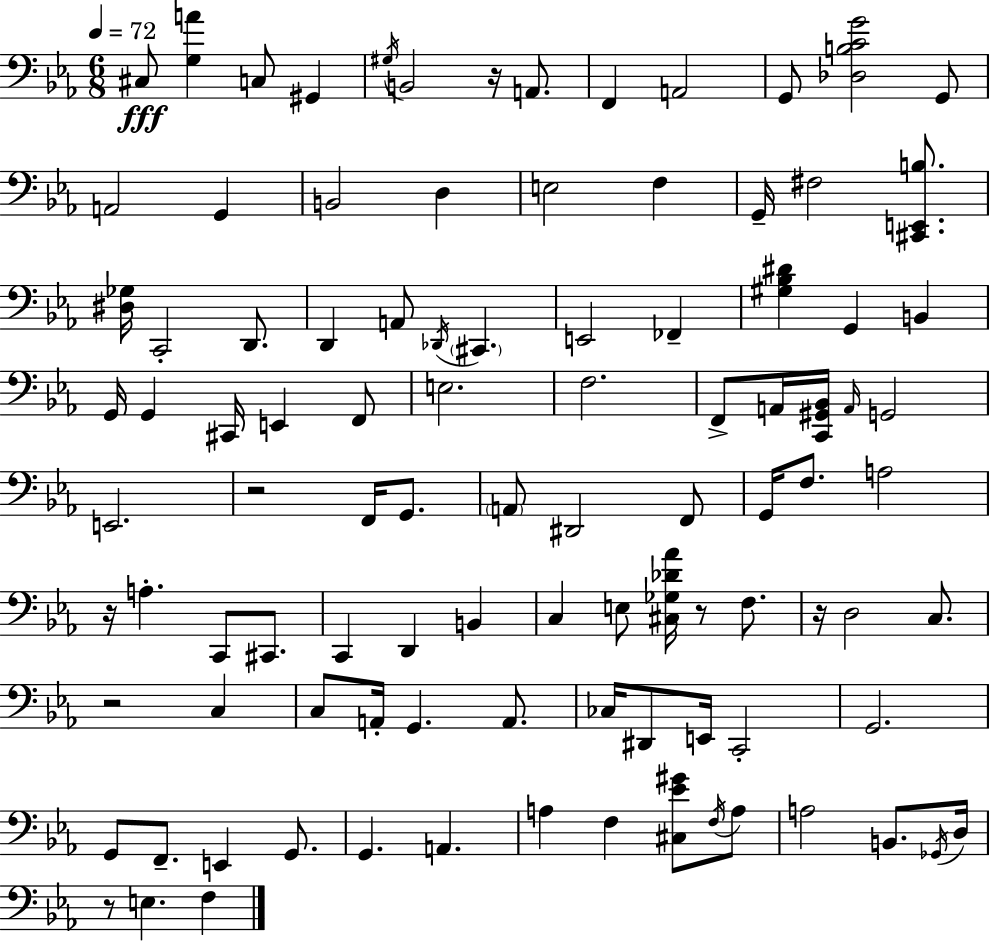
{
  \clef bass
  \numericTimeSignature
  \time 6/8
  \key ees \major
  \tempo 4 = 72
  cis8\fff <g a'>4 c8 gis,4 | \acciaccatura { gis16 } b,2 r16 a,8. | f,4 a,2 | g,8 <des b c' g'>2 g,8 | \break a,2 g,4 | b,2 d4 | e2 f4 | g,16-- fis2 <cis, e, b>8. | \break <dis ges>16 c,2-. d,8. | d,4 a,8 \acciaccatura { des,16 } \parenthesize cis,4. | e,2 fes,4-- | <gis bes dis'>4 g,4 b,4 | \break g,16 g,4 cis,16 e,4 f,8 | e2. | f2. | f,8-> a,16 <c, gis, bes,>16 \grace { a,16 } g,2 | \break e,2. | r2 f,16 g,8. | \parenthesize a,8 dis,2 f,8 | g,16 f8. a2 | \break r16 a4.-. c,8 cis,8. | c,4 d,4 b,4 | c4 e8 <cis ges des' aes'>16 r8 f8. | r16 d2 c8. | \break r2 c4 | c8 a,16-. g,4. a,8. | ces16 dis,8 e,16 c,2-. | g,2. | \break g,8 f,8.-- e,4 g,8. | g,4. a,4. | a4 f4 <cis ees' gis'>8 \acciaccatura { f16 } a8 | a2 b,8. \acciaccatura { ges,16 } d16 | \break r8 e4. f4 | \bar "|."
}